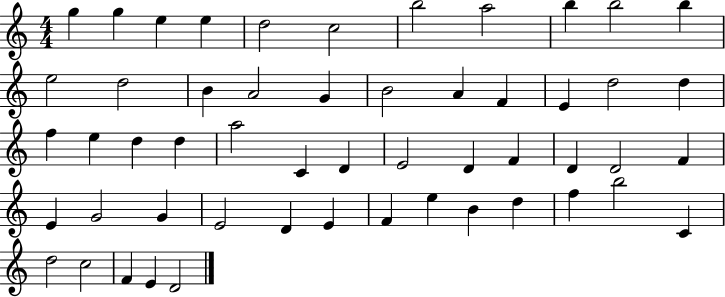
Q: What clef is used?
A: treble